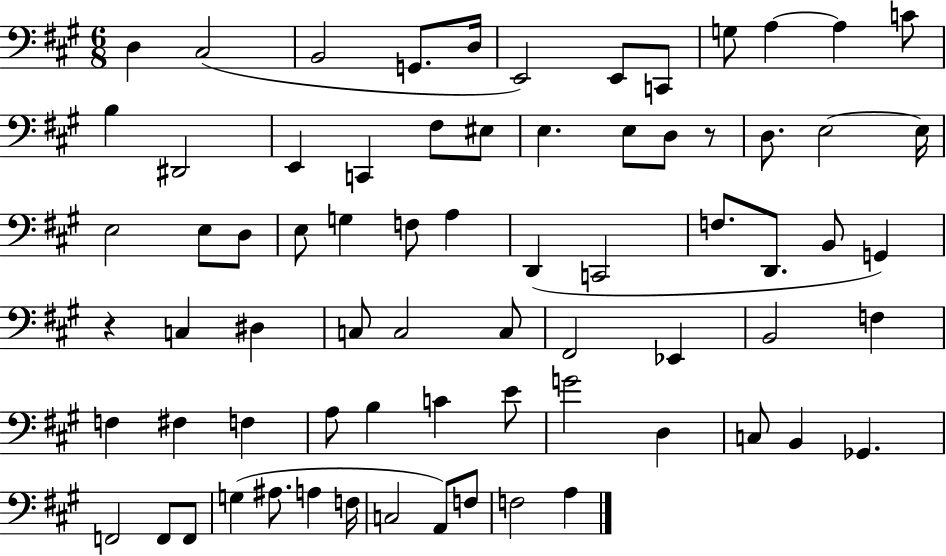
D3/q C#3/h B2/h G2/e. D3/s E2/h E2/e C2/e G3/e A3/q A3/q C4/e B3/q D#2/h E2/q C2/q F#3/e E#3/e E3/q. E3/e D3/e R/e D3/e. E3/h E3/s E3/h E3/e D3/e E3/e G3/q F3/e A3/q D2/q C2/h F3/e. D2/e. B2/e G2/q R/q C3/q D#3/q C3/e C3/h C3/e F#2/h Eb2/q B2/h F3/q F3/q F#3/q F3/q A3/e B3/q C4/q E4/e G4/h D3/q C3/e B2/q Gb2/q. F2/h F2/e F2/e G3/q A#3/e. A3/q F3/s C3/h A2/e F3/e F3/h A3/q